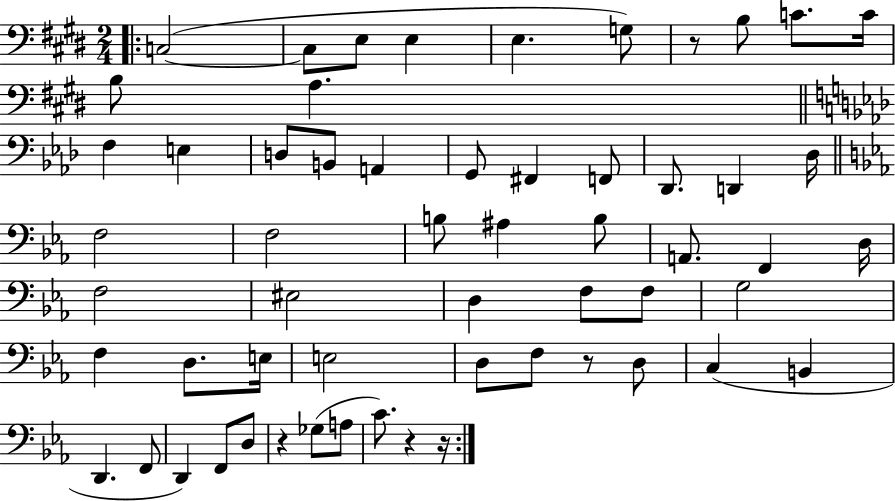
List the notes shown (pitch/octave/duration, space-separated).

C3/h C3/e E3/e E3/q E3/q. G3/e R/e B3/e C4/e. C4/s B3/e A3/q. F3/q E3/q D3/e B2/e A2/q G2/e F#2/q F2/e Db2/e. D2/q Db3/s F3/h F3/h B3/e A#3/q B3/e A2/e. F2/q D3/s F3/h E#3/h D3/q F3/e F3/e G3/h F3/q D3/e. E3/s E3/h D3/e F3/e R/e D3/e C3/q B2/q D2/q. F2/e D2/q F2/e D3/e R/q Gb3/e A3/e C4/e. R/q R/s